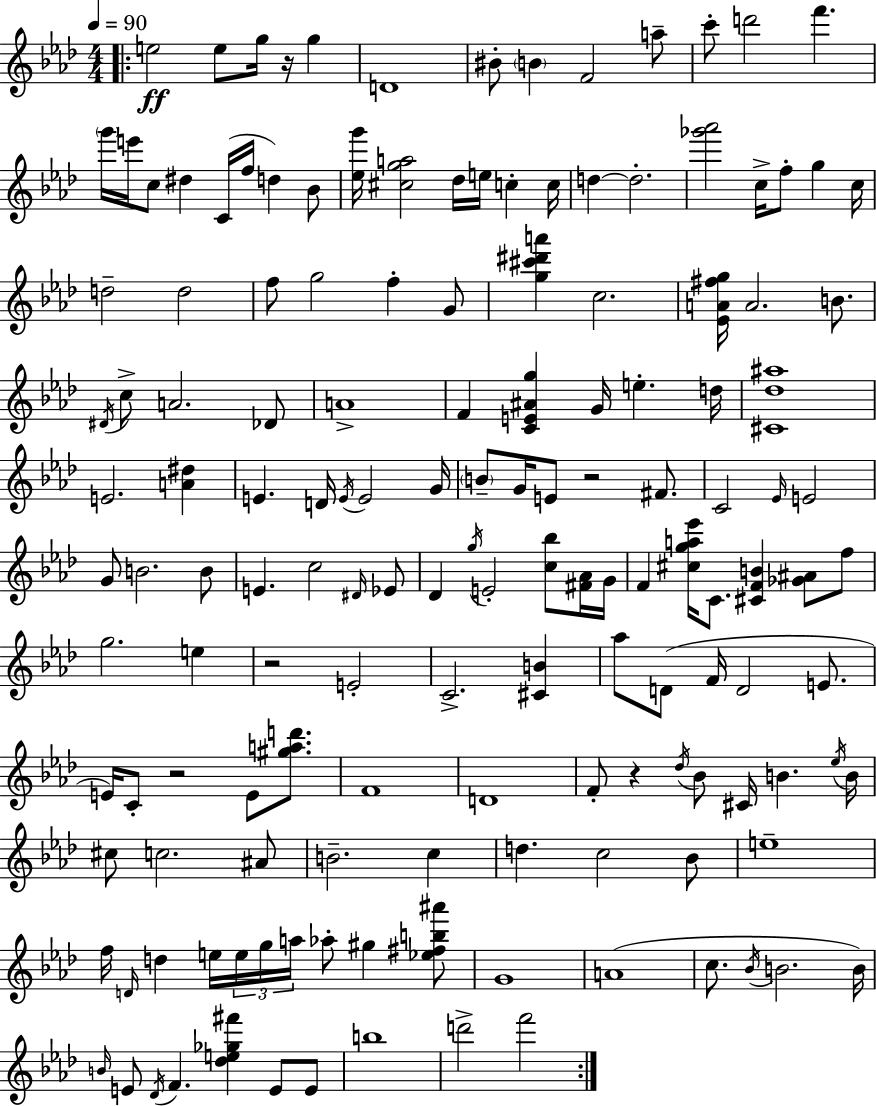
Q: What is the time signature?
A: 4/4